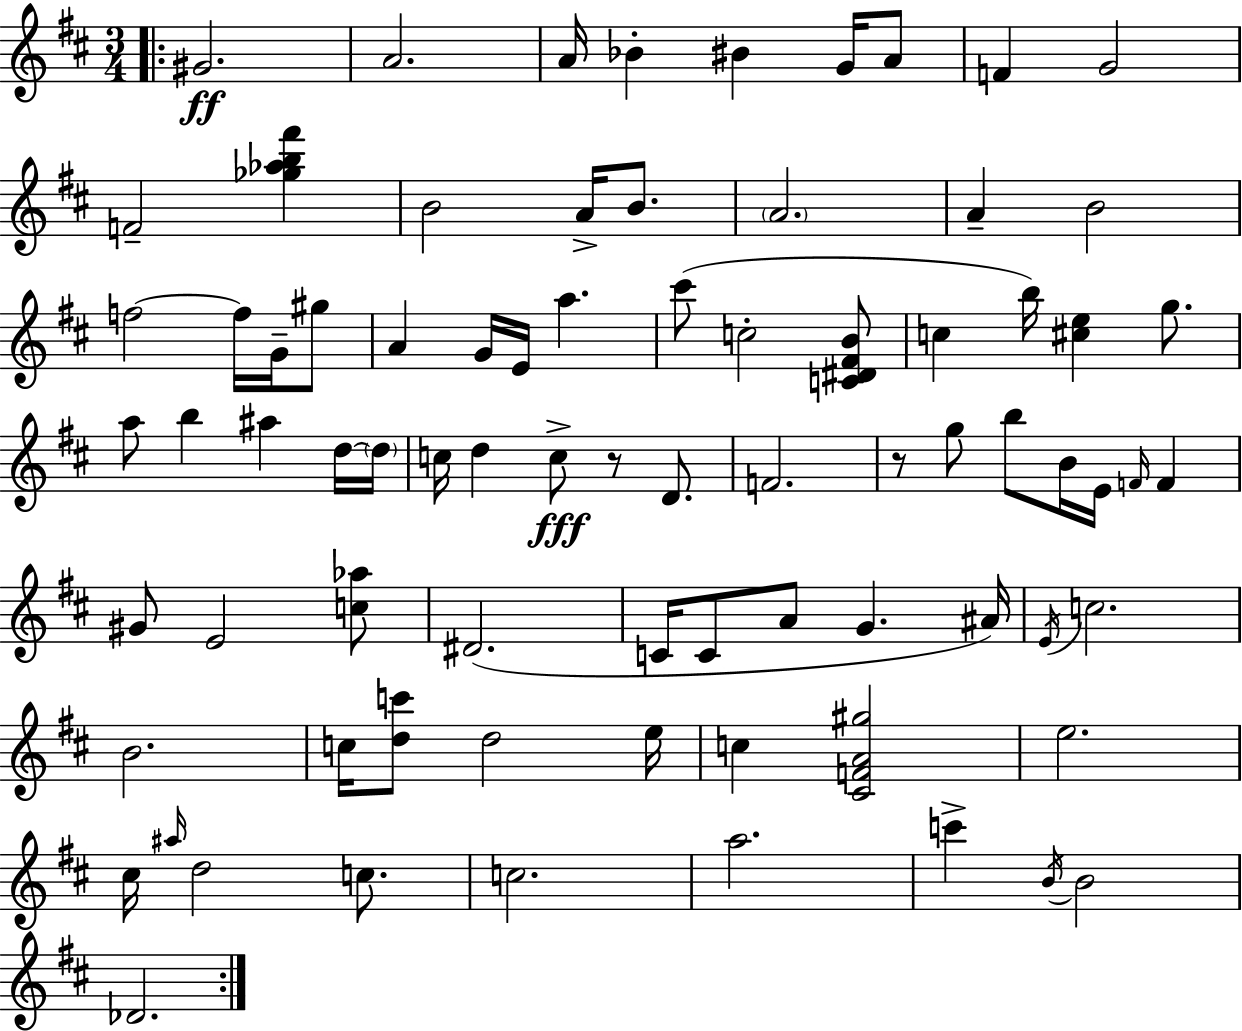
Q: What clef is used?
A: treble